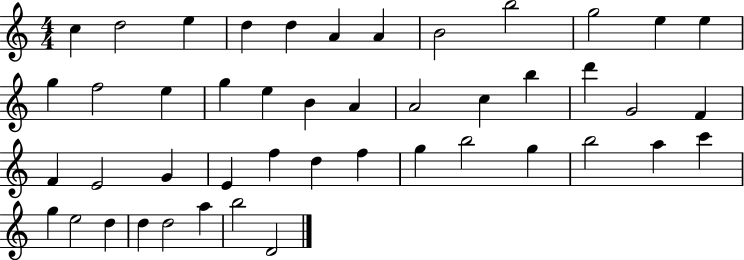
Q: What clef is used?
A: treble